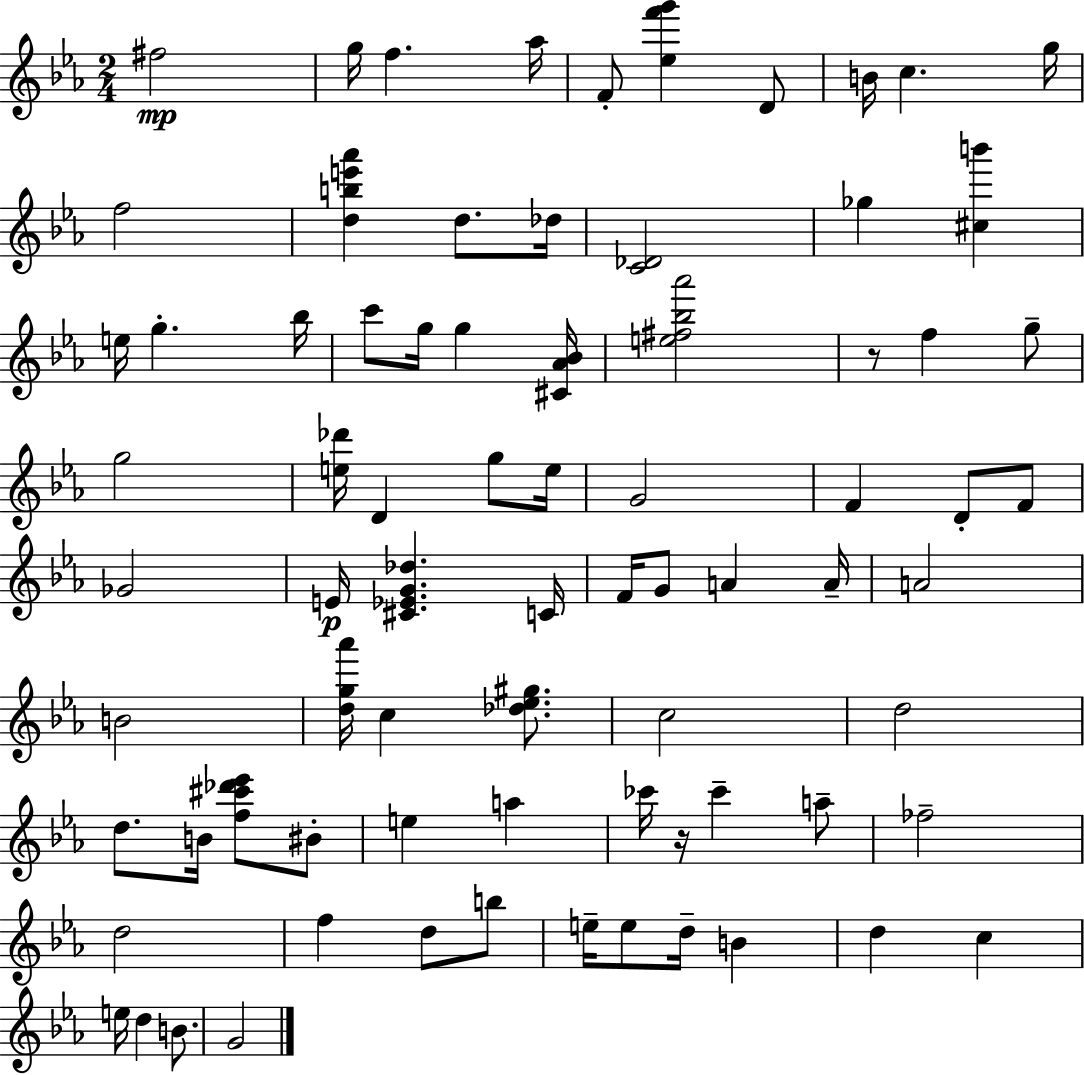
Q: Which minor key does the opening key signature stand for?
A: C minor